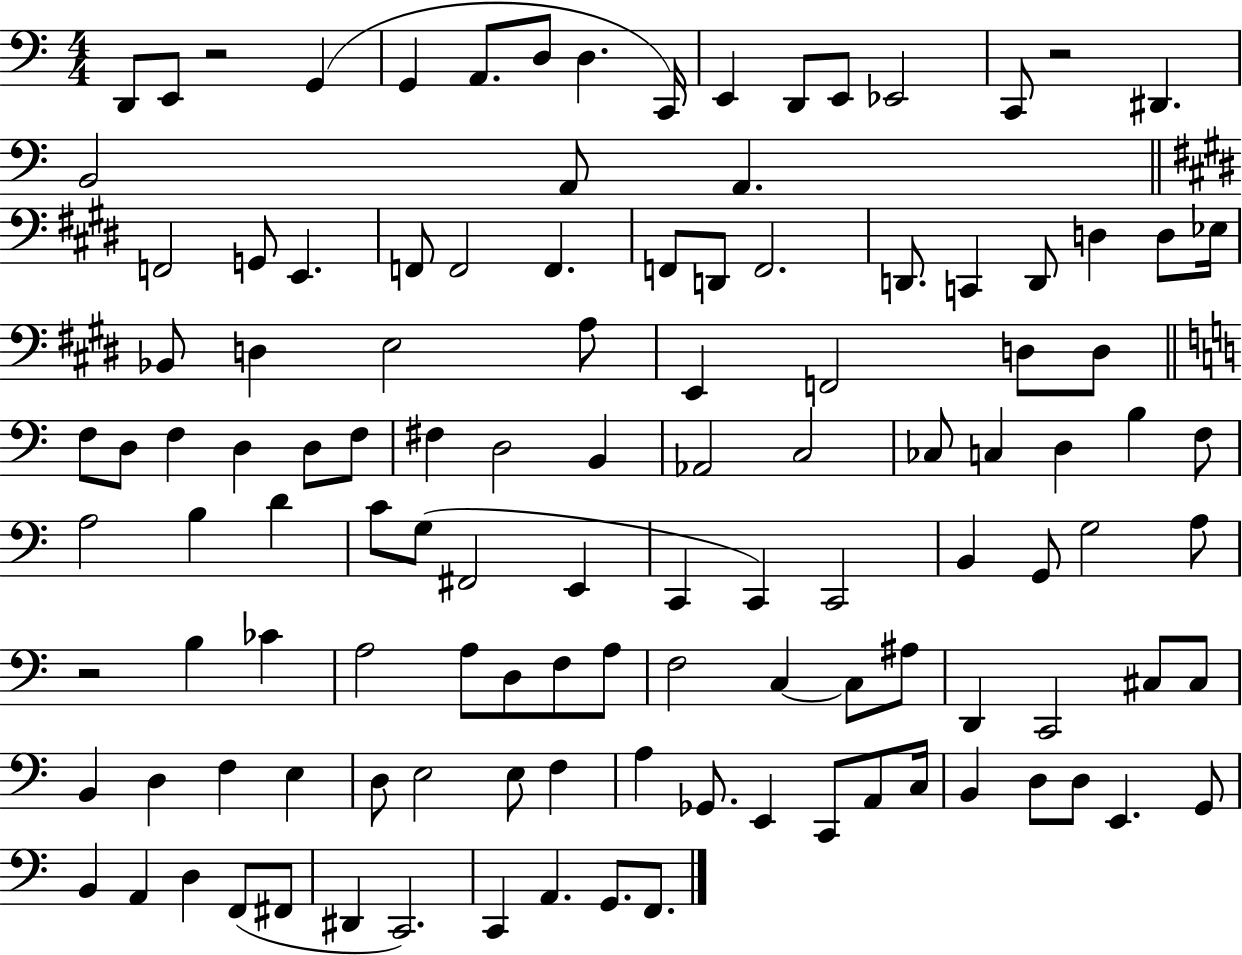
X:1
T:
M:4/4
L:1/8
K:C clef=bass
D,, E,, z4 (G,,2 | G,,2 A,,3/2 D, D,3 C,,/2) | E,,2 D,, E,, _E,,4 | C,, z4 ^D,,3 |
B,,4 A,, A,,3 ||
K:E clef=bass
=F,,4 =G,, E,,3 | =F,, =F,,4 =F,,3 | =F,, =D,, =F,,6 | =D,,3/2 =C,,2 =D,, =D,2 =D, _E,/2 |
_B,, =D,2 E,4 A, | E,,2 =F,,4 =D, =D, ||
K:Am clef=bass
F, D, F,2 D,2 D, F, | ^F,2 D,4 B,,2 | _A,,4 C,4 | _C, =C,2 D,2 B,2 F, |
A,4 B,2 D2 | C (G, ^F,,4 E,,2 | C,,2 C,,2) C,,4 | B,,2 G,, G,4 A, |
z4 B,2 _C2 | A,4 A, D, F, A, | F,4 C,2- C, ^A, | D,,2 C,,4 ^C, ^C, |
B,,2 D,2 F,2 E,2 | D, E,4 E, F,2 | A,2 _G,,3/2 E,,2 C,, A,, C,/2 | B,,2 D, D, E,,3 G,, |
B,,2 A,,2 D,2 (F,, ^F,, | ^D,,2 C,,6) | C,,2 A,,3 G,,3/2 F,,3/2 |]